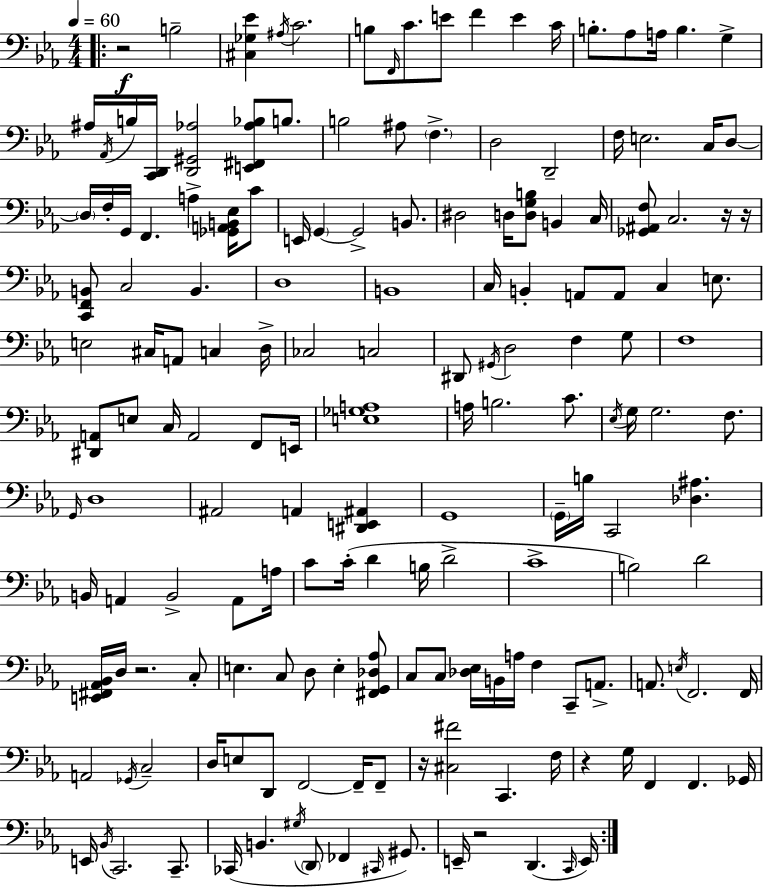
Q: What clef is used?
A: bass